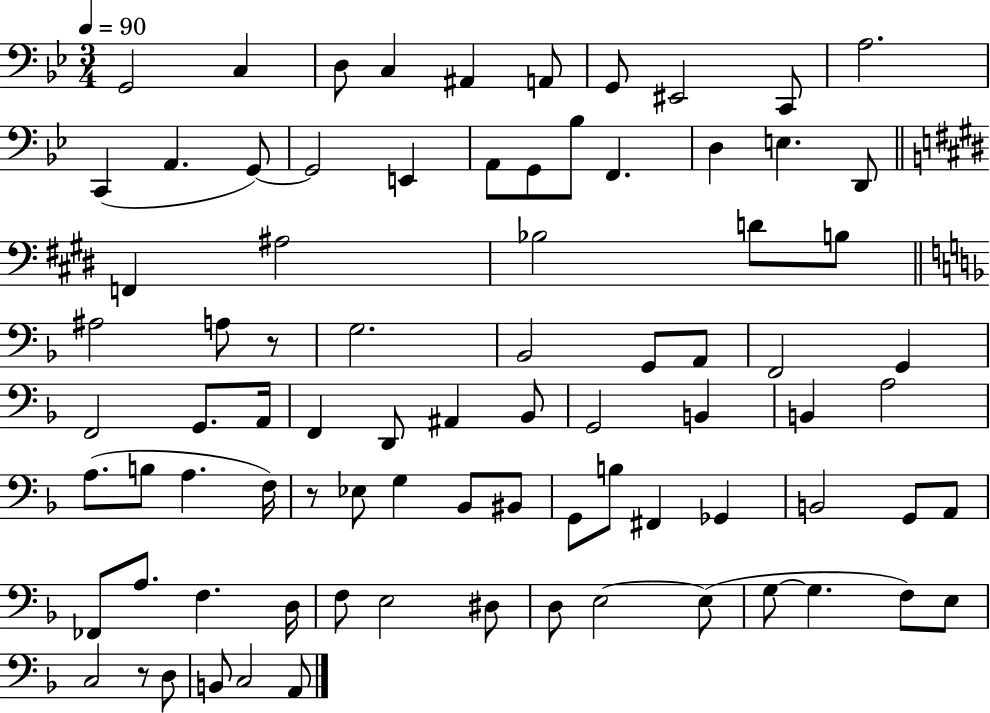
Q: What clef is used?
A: bass